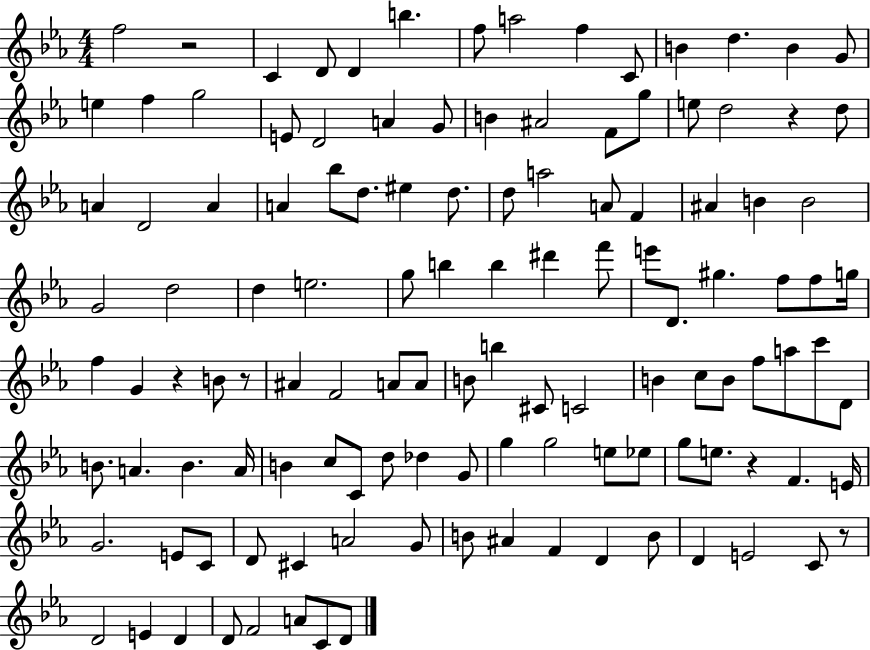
{
  \clef treble
  \numericTimeSignature
  \time 4/4
  \key ees \major
  f''2 r2 | c'4 d'8 d'4 b''4. | f''8 a''2 f''4 c'8 | b'4 d''4. b'4 g'8 | \break e''4 f''4 g''2 | e'8 d'2 a'4 g'8 | b'4 ais'2 f'8 g''8 | e''8 d''2 r4 d''8 | \break a'4 d'2 a'4 | a'4 bes''8 d''8. eis''4 d''8. | d''8 a''2 a'8 f'4 | ais'4 b'4 b'2 | \break g'2 d''2 | d''4 e''2. | g''8 b''4 b''4 dis'''4 f'''8 | e'''8 d'8. gis''4. f''8 f''8 g''16 | \break f''4 g'4 r4 b'8 r8 | ais'4 f'2 a'8 a'8 | b'8 b''4 cis'8 c'2 | b'4 c''8 b'8 f''8 a''8 c'''8 d'8 | \break b'8. a'4. b'4. a'16 | b'4 c''8 c'8 d''8 des''4 g'8 | g''4 g''2 e''8 ees''8 | g''8 e''8. r4 f'4. e'16 | \break g'2. e'8 c'8 | d'8 cis'4 a'2 g'8 | b'8 ais'4 f'4 d'4 b'8 | d'4 e'2 c'8 r8 | \break d'2 e'4 d'4 | d'8 f'2 a'8 c'8 d'8 | \bar "|."
}